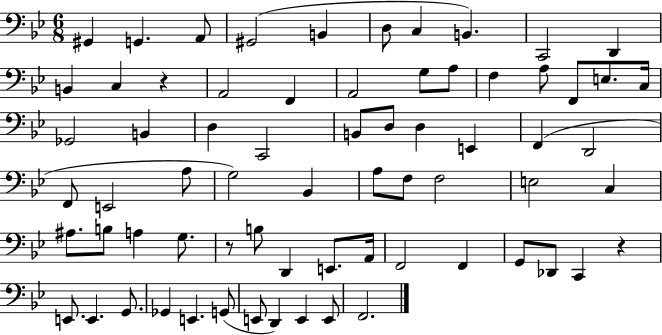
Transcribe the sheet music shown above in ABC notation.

X:1
T:
M:6/8
L:1/8
K:Bb clef=bass
^G,,2 =G,,3 A,, | (^G,,4 =B,,2 | D, C,2 =B,,3) | C,,4 D,,2 |
=B,,2 C,2 z2 | A,,4 F,,2 | A,,4 G, A, | F,2 A, F,, =E,3/2 C,/2 |
_G,,4 =B,,2 | D,2 C,,4 | =B,, D, D,2 =E,,2 | (F,,2 D,,4 |
F,, =E,,4 A, | G,4) B,,2 | A, F, F,4 | =E,4 C,2 |
^A,3/2 =B, =A,2 G,3/2 | z =B, D,,2 =E,,3/2 A,,/2 | F,,4 F,,2 | G,, _D,, C,,2 z2 |
=E,,3/2 =E,,3 G,,3/2 | _G,,2 =E,,3 (=G,, | =E,, D,,2) =E,,2 =E,, | F,,6 |]